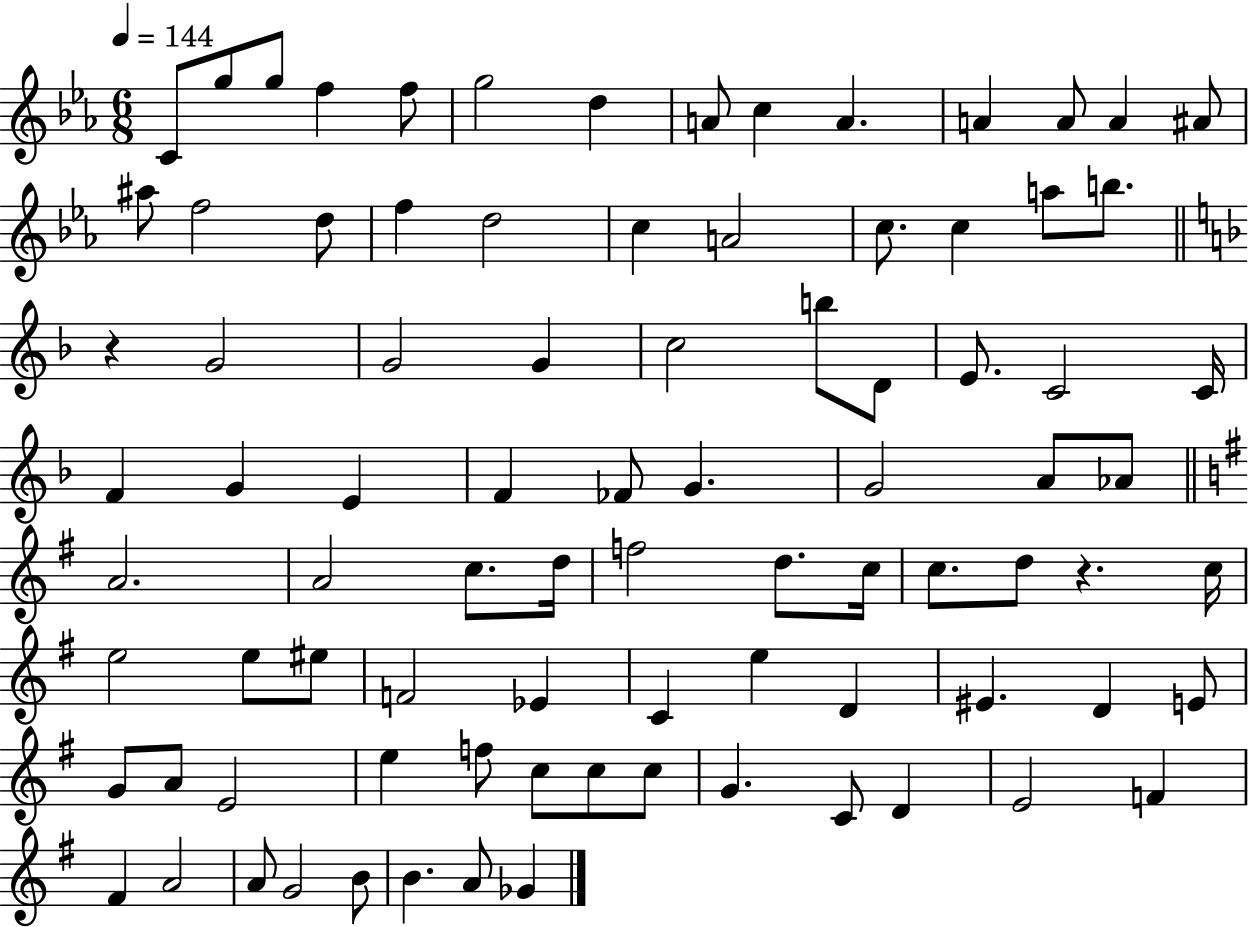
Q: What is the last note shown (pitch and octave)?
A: Gb4